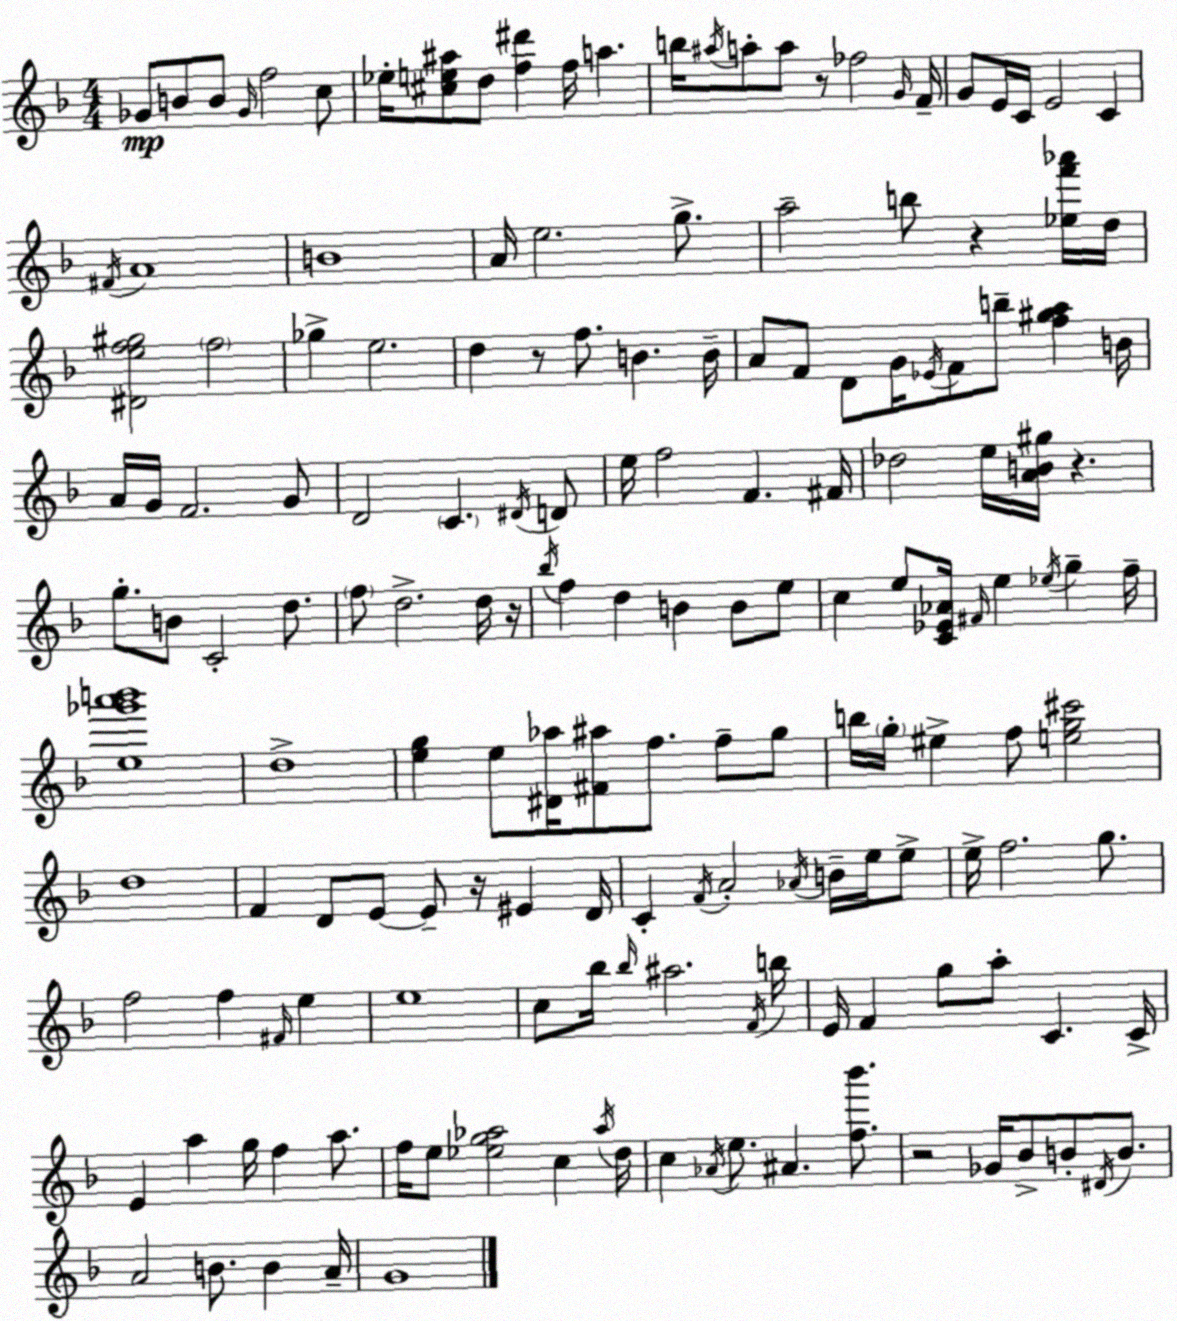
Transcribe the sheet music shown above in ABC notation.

X:1
T:
M:4/4
L:1/8
K:F
!mp!_G =B =B {_G/2} f4 c | ._e/2 [^c=e^a] d [f^d']2 f/2 =a3 | =b/2 {/^a/2} .=a =a z _f4 {G/2} !tenuto!=F/2 | G E/2 C/2 E4 C2 |
{/^F/2} A8 | =B8 | A/2 e6 !accent!g3/2 | !tenuto!a4 =b z2 [_ef'_a']/2 d/2 |
[^Def^g]4 f4 | !accent!_g2 e6 | d2 z f3/2 =B3 !tenuto!=B/2 | A F D G/2 {/_E/2} F !tenuto!=b [f^ga]2 =B/2 |
A/2 G/2 F6 G | D4 C3 {/^D/2} =D | e/2 f4 F3 ^F/2 | _d4 e/2 [A=B^g]/2 z3 |
.g3/2 =B .C4 d3/2 | f !accent!d6 d/2 z/2 | {/b/2} f2 d2 =B2 =B e | c2 e [C_E_A]/2 {^F/2} =e2 {/_e/2} !tenuto!g2 !tenuto!=f/2 |
[e_g'a'=b']8 | !accent!d8 | [eg]2 e [^D_a]/2 [^F^a] =f3/2 !tenuto!=f g | =b/2 .g/2 !accent!^e2 f [=eg^c']4 |
d8 | F2 D E- !tenuto!E z/2 ^E2 D/2 | .C2 {/F/2} .A4 {/_A/2} !tenuto!=B/2 e/2 !accent!e | !accent!e/2 f6 g3/2 |
f4 f2 {^F/2} e2 | e8 | c b/2 {b/2} ^a6 {/F/2} =b/2 | E/2 F2 g .a C3 !accent!C/2 |
E2 a2 g/2 f2 a3/2 | f/2 e [_eg_a]4 c2 {/_a/2} d/2 | c2 {/_A/2} e3/2 ^A3 [fb']3/2 | z4 _G/2 !accent!B .=B {/^D/2} =B3/2 |
A4 =B3/2 =B2 !tenuto!A/2 | G8 |]